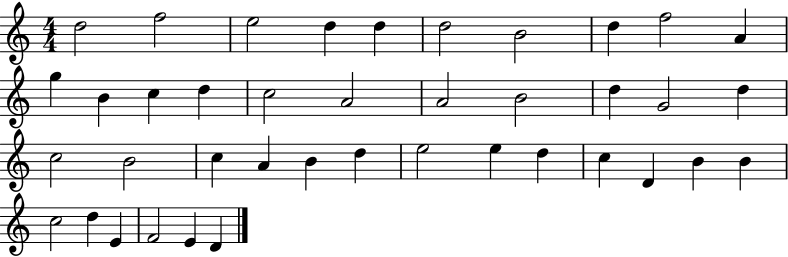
{
  \clef treble
  \numericTimeSignature
  \time 4/4
  \key c \major
  d''2 f''2 | e''2 d''4 d''4 | d''2 b'2 | d''4 f''2 a'4 | \break g''4 b'4 c''4 d''4 | c''2 a'2 | a'2 b'2 | d''4 g'2 d''4 | \break c''2 b'2 | c''4 a'4 b'4 d''4 | e''2 e''4 d''4 | c''4 d'4 b'4 b'4 | \break c''2 d''4 e'4 | f'2 e'4 d'4 | \bar "|."
}